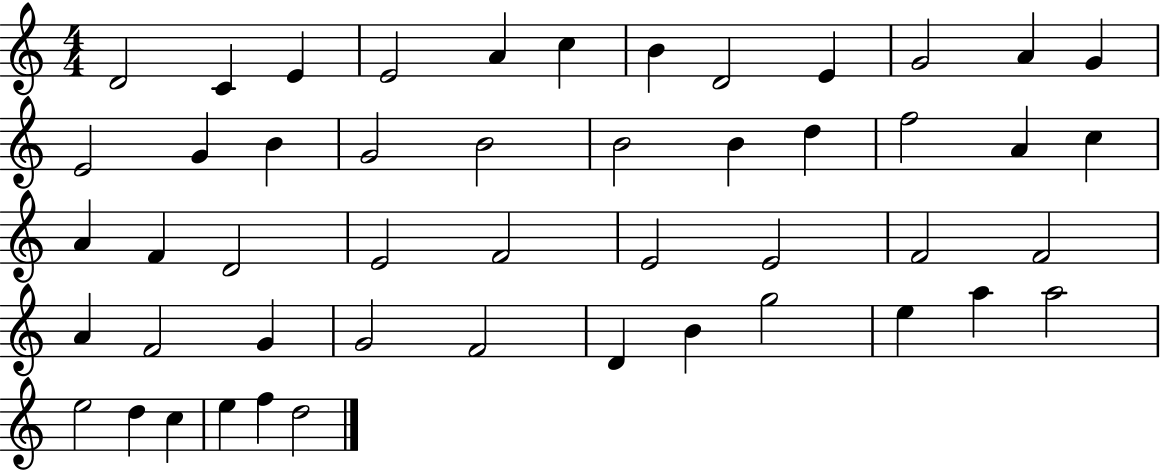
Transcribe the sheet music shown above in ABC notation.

X:1
T:
M:4/4
L:1/8
K:C
D4 C2 E2 | E4 A2 c2 | B2 D4 E2 | G4 A2 G2 |
E4 G2 B2 | G4 B4 | B4 B2 d2 | f4 A2 c2 |
A2 F2 D4 | E4 F4 | E4 E4 | F4 F4 |
A2 F4 G2 | G4 F4 | D2 B2 g4 | e2 a2 a4 |
e4 d2 c2 | e2 f2 d4 |]